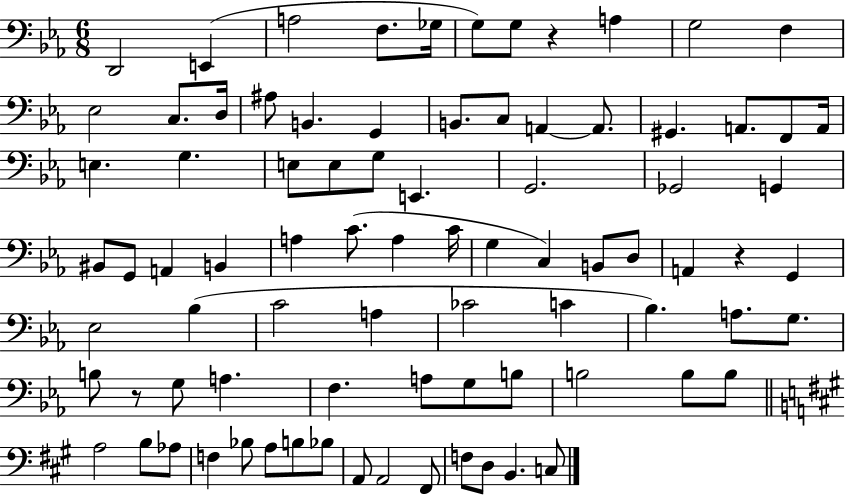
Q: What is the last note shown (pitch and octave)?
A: C3